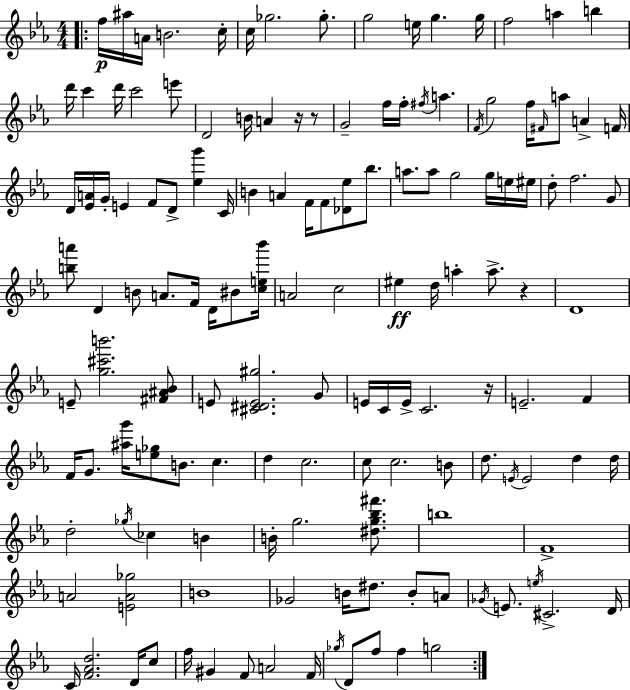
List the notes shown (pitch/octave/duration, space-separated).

F5/s A#5/s A4/s B4/h. C5/s C5/s Gb5/h. Gb5/e. G5/h E5/s G5/q. G5/s F5/h A5/q B5/q D6/s C6/q D6/s C6/h E6/e D4/h B4/s A4/q R/s R/e G4/h F5/s F5/s {F#5/s} A5/q. {F4/s} G5/h F5/s {F#4/s} A5/e A4/q F4/s D4/s [Eb4,A4]/s G4/s E4/q F4/e D4/e [Eb5,G6]/q C4/s B4/q A4/q F4/s F4/e [Db4,Eb5]/e Bb5/e. A5/e. A5/e G5/h G5/s E5/s E#5/s D5/e F5/h. G4/e [B5,A6]/e D4/q B4/e A4/e. F4/s D4/s B#4/e [C5,E5,Bb6]/s A4/h C5/h E#5/q D5/s A5/q A5/e. R/q D4/w E4/e [G5,C#6,B6]/h. [F#4,A#4,Bb4]/e E4/e [C#4,D#4,E4,G#5]/h. G4/e E4/s C4/s E4/s C4/h. R/s E4/h. F4/q F4/s G4/e. [A#5,G6]/s [E5,Gb5]/e B4/e. C5/q. D5/q C5/h. C5/e C5/h. B4/e D5/e. {E4/s} E4/h D5/q D5/s D5/h {Gb5/s} Cb5/q B4/q B4/s G5/h. [D#5,G5,Bb5,F#6]/e. B5/w F4/w A4/h [E4,A4,Gb5]/h B4/w Gb4/h B4/s D#5/e. B4/e A4/e {Gb4/s} E4/e. {E5/s} C#4/h. D4/s C4/s [F4,Ab4,D5]/h. D4/s C5/e F5/s G#4/q F4/e A4/h F4/s {Gb5/s} D4/e F5/e F5/q G5/h